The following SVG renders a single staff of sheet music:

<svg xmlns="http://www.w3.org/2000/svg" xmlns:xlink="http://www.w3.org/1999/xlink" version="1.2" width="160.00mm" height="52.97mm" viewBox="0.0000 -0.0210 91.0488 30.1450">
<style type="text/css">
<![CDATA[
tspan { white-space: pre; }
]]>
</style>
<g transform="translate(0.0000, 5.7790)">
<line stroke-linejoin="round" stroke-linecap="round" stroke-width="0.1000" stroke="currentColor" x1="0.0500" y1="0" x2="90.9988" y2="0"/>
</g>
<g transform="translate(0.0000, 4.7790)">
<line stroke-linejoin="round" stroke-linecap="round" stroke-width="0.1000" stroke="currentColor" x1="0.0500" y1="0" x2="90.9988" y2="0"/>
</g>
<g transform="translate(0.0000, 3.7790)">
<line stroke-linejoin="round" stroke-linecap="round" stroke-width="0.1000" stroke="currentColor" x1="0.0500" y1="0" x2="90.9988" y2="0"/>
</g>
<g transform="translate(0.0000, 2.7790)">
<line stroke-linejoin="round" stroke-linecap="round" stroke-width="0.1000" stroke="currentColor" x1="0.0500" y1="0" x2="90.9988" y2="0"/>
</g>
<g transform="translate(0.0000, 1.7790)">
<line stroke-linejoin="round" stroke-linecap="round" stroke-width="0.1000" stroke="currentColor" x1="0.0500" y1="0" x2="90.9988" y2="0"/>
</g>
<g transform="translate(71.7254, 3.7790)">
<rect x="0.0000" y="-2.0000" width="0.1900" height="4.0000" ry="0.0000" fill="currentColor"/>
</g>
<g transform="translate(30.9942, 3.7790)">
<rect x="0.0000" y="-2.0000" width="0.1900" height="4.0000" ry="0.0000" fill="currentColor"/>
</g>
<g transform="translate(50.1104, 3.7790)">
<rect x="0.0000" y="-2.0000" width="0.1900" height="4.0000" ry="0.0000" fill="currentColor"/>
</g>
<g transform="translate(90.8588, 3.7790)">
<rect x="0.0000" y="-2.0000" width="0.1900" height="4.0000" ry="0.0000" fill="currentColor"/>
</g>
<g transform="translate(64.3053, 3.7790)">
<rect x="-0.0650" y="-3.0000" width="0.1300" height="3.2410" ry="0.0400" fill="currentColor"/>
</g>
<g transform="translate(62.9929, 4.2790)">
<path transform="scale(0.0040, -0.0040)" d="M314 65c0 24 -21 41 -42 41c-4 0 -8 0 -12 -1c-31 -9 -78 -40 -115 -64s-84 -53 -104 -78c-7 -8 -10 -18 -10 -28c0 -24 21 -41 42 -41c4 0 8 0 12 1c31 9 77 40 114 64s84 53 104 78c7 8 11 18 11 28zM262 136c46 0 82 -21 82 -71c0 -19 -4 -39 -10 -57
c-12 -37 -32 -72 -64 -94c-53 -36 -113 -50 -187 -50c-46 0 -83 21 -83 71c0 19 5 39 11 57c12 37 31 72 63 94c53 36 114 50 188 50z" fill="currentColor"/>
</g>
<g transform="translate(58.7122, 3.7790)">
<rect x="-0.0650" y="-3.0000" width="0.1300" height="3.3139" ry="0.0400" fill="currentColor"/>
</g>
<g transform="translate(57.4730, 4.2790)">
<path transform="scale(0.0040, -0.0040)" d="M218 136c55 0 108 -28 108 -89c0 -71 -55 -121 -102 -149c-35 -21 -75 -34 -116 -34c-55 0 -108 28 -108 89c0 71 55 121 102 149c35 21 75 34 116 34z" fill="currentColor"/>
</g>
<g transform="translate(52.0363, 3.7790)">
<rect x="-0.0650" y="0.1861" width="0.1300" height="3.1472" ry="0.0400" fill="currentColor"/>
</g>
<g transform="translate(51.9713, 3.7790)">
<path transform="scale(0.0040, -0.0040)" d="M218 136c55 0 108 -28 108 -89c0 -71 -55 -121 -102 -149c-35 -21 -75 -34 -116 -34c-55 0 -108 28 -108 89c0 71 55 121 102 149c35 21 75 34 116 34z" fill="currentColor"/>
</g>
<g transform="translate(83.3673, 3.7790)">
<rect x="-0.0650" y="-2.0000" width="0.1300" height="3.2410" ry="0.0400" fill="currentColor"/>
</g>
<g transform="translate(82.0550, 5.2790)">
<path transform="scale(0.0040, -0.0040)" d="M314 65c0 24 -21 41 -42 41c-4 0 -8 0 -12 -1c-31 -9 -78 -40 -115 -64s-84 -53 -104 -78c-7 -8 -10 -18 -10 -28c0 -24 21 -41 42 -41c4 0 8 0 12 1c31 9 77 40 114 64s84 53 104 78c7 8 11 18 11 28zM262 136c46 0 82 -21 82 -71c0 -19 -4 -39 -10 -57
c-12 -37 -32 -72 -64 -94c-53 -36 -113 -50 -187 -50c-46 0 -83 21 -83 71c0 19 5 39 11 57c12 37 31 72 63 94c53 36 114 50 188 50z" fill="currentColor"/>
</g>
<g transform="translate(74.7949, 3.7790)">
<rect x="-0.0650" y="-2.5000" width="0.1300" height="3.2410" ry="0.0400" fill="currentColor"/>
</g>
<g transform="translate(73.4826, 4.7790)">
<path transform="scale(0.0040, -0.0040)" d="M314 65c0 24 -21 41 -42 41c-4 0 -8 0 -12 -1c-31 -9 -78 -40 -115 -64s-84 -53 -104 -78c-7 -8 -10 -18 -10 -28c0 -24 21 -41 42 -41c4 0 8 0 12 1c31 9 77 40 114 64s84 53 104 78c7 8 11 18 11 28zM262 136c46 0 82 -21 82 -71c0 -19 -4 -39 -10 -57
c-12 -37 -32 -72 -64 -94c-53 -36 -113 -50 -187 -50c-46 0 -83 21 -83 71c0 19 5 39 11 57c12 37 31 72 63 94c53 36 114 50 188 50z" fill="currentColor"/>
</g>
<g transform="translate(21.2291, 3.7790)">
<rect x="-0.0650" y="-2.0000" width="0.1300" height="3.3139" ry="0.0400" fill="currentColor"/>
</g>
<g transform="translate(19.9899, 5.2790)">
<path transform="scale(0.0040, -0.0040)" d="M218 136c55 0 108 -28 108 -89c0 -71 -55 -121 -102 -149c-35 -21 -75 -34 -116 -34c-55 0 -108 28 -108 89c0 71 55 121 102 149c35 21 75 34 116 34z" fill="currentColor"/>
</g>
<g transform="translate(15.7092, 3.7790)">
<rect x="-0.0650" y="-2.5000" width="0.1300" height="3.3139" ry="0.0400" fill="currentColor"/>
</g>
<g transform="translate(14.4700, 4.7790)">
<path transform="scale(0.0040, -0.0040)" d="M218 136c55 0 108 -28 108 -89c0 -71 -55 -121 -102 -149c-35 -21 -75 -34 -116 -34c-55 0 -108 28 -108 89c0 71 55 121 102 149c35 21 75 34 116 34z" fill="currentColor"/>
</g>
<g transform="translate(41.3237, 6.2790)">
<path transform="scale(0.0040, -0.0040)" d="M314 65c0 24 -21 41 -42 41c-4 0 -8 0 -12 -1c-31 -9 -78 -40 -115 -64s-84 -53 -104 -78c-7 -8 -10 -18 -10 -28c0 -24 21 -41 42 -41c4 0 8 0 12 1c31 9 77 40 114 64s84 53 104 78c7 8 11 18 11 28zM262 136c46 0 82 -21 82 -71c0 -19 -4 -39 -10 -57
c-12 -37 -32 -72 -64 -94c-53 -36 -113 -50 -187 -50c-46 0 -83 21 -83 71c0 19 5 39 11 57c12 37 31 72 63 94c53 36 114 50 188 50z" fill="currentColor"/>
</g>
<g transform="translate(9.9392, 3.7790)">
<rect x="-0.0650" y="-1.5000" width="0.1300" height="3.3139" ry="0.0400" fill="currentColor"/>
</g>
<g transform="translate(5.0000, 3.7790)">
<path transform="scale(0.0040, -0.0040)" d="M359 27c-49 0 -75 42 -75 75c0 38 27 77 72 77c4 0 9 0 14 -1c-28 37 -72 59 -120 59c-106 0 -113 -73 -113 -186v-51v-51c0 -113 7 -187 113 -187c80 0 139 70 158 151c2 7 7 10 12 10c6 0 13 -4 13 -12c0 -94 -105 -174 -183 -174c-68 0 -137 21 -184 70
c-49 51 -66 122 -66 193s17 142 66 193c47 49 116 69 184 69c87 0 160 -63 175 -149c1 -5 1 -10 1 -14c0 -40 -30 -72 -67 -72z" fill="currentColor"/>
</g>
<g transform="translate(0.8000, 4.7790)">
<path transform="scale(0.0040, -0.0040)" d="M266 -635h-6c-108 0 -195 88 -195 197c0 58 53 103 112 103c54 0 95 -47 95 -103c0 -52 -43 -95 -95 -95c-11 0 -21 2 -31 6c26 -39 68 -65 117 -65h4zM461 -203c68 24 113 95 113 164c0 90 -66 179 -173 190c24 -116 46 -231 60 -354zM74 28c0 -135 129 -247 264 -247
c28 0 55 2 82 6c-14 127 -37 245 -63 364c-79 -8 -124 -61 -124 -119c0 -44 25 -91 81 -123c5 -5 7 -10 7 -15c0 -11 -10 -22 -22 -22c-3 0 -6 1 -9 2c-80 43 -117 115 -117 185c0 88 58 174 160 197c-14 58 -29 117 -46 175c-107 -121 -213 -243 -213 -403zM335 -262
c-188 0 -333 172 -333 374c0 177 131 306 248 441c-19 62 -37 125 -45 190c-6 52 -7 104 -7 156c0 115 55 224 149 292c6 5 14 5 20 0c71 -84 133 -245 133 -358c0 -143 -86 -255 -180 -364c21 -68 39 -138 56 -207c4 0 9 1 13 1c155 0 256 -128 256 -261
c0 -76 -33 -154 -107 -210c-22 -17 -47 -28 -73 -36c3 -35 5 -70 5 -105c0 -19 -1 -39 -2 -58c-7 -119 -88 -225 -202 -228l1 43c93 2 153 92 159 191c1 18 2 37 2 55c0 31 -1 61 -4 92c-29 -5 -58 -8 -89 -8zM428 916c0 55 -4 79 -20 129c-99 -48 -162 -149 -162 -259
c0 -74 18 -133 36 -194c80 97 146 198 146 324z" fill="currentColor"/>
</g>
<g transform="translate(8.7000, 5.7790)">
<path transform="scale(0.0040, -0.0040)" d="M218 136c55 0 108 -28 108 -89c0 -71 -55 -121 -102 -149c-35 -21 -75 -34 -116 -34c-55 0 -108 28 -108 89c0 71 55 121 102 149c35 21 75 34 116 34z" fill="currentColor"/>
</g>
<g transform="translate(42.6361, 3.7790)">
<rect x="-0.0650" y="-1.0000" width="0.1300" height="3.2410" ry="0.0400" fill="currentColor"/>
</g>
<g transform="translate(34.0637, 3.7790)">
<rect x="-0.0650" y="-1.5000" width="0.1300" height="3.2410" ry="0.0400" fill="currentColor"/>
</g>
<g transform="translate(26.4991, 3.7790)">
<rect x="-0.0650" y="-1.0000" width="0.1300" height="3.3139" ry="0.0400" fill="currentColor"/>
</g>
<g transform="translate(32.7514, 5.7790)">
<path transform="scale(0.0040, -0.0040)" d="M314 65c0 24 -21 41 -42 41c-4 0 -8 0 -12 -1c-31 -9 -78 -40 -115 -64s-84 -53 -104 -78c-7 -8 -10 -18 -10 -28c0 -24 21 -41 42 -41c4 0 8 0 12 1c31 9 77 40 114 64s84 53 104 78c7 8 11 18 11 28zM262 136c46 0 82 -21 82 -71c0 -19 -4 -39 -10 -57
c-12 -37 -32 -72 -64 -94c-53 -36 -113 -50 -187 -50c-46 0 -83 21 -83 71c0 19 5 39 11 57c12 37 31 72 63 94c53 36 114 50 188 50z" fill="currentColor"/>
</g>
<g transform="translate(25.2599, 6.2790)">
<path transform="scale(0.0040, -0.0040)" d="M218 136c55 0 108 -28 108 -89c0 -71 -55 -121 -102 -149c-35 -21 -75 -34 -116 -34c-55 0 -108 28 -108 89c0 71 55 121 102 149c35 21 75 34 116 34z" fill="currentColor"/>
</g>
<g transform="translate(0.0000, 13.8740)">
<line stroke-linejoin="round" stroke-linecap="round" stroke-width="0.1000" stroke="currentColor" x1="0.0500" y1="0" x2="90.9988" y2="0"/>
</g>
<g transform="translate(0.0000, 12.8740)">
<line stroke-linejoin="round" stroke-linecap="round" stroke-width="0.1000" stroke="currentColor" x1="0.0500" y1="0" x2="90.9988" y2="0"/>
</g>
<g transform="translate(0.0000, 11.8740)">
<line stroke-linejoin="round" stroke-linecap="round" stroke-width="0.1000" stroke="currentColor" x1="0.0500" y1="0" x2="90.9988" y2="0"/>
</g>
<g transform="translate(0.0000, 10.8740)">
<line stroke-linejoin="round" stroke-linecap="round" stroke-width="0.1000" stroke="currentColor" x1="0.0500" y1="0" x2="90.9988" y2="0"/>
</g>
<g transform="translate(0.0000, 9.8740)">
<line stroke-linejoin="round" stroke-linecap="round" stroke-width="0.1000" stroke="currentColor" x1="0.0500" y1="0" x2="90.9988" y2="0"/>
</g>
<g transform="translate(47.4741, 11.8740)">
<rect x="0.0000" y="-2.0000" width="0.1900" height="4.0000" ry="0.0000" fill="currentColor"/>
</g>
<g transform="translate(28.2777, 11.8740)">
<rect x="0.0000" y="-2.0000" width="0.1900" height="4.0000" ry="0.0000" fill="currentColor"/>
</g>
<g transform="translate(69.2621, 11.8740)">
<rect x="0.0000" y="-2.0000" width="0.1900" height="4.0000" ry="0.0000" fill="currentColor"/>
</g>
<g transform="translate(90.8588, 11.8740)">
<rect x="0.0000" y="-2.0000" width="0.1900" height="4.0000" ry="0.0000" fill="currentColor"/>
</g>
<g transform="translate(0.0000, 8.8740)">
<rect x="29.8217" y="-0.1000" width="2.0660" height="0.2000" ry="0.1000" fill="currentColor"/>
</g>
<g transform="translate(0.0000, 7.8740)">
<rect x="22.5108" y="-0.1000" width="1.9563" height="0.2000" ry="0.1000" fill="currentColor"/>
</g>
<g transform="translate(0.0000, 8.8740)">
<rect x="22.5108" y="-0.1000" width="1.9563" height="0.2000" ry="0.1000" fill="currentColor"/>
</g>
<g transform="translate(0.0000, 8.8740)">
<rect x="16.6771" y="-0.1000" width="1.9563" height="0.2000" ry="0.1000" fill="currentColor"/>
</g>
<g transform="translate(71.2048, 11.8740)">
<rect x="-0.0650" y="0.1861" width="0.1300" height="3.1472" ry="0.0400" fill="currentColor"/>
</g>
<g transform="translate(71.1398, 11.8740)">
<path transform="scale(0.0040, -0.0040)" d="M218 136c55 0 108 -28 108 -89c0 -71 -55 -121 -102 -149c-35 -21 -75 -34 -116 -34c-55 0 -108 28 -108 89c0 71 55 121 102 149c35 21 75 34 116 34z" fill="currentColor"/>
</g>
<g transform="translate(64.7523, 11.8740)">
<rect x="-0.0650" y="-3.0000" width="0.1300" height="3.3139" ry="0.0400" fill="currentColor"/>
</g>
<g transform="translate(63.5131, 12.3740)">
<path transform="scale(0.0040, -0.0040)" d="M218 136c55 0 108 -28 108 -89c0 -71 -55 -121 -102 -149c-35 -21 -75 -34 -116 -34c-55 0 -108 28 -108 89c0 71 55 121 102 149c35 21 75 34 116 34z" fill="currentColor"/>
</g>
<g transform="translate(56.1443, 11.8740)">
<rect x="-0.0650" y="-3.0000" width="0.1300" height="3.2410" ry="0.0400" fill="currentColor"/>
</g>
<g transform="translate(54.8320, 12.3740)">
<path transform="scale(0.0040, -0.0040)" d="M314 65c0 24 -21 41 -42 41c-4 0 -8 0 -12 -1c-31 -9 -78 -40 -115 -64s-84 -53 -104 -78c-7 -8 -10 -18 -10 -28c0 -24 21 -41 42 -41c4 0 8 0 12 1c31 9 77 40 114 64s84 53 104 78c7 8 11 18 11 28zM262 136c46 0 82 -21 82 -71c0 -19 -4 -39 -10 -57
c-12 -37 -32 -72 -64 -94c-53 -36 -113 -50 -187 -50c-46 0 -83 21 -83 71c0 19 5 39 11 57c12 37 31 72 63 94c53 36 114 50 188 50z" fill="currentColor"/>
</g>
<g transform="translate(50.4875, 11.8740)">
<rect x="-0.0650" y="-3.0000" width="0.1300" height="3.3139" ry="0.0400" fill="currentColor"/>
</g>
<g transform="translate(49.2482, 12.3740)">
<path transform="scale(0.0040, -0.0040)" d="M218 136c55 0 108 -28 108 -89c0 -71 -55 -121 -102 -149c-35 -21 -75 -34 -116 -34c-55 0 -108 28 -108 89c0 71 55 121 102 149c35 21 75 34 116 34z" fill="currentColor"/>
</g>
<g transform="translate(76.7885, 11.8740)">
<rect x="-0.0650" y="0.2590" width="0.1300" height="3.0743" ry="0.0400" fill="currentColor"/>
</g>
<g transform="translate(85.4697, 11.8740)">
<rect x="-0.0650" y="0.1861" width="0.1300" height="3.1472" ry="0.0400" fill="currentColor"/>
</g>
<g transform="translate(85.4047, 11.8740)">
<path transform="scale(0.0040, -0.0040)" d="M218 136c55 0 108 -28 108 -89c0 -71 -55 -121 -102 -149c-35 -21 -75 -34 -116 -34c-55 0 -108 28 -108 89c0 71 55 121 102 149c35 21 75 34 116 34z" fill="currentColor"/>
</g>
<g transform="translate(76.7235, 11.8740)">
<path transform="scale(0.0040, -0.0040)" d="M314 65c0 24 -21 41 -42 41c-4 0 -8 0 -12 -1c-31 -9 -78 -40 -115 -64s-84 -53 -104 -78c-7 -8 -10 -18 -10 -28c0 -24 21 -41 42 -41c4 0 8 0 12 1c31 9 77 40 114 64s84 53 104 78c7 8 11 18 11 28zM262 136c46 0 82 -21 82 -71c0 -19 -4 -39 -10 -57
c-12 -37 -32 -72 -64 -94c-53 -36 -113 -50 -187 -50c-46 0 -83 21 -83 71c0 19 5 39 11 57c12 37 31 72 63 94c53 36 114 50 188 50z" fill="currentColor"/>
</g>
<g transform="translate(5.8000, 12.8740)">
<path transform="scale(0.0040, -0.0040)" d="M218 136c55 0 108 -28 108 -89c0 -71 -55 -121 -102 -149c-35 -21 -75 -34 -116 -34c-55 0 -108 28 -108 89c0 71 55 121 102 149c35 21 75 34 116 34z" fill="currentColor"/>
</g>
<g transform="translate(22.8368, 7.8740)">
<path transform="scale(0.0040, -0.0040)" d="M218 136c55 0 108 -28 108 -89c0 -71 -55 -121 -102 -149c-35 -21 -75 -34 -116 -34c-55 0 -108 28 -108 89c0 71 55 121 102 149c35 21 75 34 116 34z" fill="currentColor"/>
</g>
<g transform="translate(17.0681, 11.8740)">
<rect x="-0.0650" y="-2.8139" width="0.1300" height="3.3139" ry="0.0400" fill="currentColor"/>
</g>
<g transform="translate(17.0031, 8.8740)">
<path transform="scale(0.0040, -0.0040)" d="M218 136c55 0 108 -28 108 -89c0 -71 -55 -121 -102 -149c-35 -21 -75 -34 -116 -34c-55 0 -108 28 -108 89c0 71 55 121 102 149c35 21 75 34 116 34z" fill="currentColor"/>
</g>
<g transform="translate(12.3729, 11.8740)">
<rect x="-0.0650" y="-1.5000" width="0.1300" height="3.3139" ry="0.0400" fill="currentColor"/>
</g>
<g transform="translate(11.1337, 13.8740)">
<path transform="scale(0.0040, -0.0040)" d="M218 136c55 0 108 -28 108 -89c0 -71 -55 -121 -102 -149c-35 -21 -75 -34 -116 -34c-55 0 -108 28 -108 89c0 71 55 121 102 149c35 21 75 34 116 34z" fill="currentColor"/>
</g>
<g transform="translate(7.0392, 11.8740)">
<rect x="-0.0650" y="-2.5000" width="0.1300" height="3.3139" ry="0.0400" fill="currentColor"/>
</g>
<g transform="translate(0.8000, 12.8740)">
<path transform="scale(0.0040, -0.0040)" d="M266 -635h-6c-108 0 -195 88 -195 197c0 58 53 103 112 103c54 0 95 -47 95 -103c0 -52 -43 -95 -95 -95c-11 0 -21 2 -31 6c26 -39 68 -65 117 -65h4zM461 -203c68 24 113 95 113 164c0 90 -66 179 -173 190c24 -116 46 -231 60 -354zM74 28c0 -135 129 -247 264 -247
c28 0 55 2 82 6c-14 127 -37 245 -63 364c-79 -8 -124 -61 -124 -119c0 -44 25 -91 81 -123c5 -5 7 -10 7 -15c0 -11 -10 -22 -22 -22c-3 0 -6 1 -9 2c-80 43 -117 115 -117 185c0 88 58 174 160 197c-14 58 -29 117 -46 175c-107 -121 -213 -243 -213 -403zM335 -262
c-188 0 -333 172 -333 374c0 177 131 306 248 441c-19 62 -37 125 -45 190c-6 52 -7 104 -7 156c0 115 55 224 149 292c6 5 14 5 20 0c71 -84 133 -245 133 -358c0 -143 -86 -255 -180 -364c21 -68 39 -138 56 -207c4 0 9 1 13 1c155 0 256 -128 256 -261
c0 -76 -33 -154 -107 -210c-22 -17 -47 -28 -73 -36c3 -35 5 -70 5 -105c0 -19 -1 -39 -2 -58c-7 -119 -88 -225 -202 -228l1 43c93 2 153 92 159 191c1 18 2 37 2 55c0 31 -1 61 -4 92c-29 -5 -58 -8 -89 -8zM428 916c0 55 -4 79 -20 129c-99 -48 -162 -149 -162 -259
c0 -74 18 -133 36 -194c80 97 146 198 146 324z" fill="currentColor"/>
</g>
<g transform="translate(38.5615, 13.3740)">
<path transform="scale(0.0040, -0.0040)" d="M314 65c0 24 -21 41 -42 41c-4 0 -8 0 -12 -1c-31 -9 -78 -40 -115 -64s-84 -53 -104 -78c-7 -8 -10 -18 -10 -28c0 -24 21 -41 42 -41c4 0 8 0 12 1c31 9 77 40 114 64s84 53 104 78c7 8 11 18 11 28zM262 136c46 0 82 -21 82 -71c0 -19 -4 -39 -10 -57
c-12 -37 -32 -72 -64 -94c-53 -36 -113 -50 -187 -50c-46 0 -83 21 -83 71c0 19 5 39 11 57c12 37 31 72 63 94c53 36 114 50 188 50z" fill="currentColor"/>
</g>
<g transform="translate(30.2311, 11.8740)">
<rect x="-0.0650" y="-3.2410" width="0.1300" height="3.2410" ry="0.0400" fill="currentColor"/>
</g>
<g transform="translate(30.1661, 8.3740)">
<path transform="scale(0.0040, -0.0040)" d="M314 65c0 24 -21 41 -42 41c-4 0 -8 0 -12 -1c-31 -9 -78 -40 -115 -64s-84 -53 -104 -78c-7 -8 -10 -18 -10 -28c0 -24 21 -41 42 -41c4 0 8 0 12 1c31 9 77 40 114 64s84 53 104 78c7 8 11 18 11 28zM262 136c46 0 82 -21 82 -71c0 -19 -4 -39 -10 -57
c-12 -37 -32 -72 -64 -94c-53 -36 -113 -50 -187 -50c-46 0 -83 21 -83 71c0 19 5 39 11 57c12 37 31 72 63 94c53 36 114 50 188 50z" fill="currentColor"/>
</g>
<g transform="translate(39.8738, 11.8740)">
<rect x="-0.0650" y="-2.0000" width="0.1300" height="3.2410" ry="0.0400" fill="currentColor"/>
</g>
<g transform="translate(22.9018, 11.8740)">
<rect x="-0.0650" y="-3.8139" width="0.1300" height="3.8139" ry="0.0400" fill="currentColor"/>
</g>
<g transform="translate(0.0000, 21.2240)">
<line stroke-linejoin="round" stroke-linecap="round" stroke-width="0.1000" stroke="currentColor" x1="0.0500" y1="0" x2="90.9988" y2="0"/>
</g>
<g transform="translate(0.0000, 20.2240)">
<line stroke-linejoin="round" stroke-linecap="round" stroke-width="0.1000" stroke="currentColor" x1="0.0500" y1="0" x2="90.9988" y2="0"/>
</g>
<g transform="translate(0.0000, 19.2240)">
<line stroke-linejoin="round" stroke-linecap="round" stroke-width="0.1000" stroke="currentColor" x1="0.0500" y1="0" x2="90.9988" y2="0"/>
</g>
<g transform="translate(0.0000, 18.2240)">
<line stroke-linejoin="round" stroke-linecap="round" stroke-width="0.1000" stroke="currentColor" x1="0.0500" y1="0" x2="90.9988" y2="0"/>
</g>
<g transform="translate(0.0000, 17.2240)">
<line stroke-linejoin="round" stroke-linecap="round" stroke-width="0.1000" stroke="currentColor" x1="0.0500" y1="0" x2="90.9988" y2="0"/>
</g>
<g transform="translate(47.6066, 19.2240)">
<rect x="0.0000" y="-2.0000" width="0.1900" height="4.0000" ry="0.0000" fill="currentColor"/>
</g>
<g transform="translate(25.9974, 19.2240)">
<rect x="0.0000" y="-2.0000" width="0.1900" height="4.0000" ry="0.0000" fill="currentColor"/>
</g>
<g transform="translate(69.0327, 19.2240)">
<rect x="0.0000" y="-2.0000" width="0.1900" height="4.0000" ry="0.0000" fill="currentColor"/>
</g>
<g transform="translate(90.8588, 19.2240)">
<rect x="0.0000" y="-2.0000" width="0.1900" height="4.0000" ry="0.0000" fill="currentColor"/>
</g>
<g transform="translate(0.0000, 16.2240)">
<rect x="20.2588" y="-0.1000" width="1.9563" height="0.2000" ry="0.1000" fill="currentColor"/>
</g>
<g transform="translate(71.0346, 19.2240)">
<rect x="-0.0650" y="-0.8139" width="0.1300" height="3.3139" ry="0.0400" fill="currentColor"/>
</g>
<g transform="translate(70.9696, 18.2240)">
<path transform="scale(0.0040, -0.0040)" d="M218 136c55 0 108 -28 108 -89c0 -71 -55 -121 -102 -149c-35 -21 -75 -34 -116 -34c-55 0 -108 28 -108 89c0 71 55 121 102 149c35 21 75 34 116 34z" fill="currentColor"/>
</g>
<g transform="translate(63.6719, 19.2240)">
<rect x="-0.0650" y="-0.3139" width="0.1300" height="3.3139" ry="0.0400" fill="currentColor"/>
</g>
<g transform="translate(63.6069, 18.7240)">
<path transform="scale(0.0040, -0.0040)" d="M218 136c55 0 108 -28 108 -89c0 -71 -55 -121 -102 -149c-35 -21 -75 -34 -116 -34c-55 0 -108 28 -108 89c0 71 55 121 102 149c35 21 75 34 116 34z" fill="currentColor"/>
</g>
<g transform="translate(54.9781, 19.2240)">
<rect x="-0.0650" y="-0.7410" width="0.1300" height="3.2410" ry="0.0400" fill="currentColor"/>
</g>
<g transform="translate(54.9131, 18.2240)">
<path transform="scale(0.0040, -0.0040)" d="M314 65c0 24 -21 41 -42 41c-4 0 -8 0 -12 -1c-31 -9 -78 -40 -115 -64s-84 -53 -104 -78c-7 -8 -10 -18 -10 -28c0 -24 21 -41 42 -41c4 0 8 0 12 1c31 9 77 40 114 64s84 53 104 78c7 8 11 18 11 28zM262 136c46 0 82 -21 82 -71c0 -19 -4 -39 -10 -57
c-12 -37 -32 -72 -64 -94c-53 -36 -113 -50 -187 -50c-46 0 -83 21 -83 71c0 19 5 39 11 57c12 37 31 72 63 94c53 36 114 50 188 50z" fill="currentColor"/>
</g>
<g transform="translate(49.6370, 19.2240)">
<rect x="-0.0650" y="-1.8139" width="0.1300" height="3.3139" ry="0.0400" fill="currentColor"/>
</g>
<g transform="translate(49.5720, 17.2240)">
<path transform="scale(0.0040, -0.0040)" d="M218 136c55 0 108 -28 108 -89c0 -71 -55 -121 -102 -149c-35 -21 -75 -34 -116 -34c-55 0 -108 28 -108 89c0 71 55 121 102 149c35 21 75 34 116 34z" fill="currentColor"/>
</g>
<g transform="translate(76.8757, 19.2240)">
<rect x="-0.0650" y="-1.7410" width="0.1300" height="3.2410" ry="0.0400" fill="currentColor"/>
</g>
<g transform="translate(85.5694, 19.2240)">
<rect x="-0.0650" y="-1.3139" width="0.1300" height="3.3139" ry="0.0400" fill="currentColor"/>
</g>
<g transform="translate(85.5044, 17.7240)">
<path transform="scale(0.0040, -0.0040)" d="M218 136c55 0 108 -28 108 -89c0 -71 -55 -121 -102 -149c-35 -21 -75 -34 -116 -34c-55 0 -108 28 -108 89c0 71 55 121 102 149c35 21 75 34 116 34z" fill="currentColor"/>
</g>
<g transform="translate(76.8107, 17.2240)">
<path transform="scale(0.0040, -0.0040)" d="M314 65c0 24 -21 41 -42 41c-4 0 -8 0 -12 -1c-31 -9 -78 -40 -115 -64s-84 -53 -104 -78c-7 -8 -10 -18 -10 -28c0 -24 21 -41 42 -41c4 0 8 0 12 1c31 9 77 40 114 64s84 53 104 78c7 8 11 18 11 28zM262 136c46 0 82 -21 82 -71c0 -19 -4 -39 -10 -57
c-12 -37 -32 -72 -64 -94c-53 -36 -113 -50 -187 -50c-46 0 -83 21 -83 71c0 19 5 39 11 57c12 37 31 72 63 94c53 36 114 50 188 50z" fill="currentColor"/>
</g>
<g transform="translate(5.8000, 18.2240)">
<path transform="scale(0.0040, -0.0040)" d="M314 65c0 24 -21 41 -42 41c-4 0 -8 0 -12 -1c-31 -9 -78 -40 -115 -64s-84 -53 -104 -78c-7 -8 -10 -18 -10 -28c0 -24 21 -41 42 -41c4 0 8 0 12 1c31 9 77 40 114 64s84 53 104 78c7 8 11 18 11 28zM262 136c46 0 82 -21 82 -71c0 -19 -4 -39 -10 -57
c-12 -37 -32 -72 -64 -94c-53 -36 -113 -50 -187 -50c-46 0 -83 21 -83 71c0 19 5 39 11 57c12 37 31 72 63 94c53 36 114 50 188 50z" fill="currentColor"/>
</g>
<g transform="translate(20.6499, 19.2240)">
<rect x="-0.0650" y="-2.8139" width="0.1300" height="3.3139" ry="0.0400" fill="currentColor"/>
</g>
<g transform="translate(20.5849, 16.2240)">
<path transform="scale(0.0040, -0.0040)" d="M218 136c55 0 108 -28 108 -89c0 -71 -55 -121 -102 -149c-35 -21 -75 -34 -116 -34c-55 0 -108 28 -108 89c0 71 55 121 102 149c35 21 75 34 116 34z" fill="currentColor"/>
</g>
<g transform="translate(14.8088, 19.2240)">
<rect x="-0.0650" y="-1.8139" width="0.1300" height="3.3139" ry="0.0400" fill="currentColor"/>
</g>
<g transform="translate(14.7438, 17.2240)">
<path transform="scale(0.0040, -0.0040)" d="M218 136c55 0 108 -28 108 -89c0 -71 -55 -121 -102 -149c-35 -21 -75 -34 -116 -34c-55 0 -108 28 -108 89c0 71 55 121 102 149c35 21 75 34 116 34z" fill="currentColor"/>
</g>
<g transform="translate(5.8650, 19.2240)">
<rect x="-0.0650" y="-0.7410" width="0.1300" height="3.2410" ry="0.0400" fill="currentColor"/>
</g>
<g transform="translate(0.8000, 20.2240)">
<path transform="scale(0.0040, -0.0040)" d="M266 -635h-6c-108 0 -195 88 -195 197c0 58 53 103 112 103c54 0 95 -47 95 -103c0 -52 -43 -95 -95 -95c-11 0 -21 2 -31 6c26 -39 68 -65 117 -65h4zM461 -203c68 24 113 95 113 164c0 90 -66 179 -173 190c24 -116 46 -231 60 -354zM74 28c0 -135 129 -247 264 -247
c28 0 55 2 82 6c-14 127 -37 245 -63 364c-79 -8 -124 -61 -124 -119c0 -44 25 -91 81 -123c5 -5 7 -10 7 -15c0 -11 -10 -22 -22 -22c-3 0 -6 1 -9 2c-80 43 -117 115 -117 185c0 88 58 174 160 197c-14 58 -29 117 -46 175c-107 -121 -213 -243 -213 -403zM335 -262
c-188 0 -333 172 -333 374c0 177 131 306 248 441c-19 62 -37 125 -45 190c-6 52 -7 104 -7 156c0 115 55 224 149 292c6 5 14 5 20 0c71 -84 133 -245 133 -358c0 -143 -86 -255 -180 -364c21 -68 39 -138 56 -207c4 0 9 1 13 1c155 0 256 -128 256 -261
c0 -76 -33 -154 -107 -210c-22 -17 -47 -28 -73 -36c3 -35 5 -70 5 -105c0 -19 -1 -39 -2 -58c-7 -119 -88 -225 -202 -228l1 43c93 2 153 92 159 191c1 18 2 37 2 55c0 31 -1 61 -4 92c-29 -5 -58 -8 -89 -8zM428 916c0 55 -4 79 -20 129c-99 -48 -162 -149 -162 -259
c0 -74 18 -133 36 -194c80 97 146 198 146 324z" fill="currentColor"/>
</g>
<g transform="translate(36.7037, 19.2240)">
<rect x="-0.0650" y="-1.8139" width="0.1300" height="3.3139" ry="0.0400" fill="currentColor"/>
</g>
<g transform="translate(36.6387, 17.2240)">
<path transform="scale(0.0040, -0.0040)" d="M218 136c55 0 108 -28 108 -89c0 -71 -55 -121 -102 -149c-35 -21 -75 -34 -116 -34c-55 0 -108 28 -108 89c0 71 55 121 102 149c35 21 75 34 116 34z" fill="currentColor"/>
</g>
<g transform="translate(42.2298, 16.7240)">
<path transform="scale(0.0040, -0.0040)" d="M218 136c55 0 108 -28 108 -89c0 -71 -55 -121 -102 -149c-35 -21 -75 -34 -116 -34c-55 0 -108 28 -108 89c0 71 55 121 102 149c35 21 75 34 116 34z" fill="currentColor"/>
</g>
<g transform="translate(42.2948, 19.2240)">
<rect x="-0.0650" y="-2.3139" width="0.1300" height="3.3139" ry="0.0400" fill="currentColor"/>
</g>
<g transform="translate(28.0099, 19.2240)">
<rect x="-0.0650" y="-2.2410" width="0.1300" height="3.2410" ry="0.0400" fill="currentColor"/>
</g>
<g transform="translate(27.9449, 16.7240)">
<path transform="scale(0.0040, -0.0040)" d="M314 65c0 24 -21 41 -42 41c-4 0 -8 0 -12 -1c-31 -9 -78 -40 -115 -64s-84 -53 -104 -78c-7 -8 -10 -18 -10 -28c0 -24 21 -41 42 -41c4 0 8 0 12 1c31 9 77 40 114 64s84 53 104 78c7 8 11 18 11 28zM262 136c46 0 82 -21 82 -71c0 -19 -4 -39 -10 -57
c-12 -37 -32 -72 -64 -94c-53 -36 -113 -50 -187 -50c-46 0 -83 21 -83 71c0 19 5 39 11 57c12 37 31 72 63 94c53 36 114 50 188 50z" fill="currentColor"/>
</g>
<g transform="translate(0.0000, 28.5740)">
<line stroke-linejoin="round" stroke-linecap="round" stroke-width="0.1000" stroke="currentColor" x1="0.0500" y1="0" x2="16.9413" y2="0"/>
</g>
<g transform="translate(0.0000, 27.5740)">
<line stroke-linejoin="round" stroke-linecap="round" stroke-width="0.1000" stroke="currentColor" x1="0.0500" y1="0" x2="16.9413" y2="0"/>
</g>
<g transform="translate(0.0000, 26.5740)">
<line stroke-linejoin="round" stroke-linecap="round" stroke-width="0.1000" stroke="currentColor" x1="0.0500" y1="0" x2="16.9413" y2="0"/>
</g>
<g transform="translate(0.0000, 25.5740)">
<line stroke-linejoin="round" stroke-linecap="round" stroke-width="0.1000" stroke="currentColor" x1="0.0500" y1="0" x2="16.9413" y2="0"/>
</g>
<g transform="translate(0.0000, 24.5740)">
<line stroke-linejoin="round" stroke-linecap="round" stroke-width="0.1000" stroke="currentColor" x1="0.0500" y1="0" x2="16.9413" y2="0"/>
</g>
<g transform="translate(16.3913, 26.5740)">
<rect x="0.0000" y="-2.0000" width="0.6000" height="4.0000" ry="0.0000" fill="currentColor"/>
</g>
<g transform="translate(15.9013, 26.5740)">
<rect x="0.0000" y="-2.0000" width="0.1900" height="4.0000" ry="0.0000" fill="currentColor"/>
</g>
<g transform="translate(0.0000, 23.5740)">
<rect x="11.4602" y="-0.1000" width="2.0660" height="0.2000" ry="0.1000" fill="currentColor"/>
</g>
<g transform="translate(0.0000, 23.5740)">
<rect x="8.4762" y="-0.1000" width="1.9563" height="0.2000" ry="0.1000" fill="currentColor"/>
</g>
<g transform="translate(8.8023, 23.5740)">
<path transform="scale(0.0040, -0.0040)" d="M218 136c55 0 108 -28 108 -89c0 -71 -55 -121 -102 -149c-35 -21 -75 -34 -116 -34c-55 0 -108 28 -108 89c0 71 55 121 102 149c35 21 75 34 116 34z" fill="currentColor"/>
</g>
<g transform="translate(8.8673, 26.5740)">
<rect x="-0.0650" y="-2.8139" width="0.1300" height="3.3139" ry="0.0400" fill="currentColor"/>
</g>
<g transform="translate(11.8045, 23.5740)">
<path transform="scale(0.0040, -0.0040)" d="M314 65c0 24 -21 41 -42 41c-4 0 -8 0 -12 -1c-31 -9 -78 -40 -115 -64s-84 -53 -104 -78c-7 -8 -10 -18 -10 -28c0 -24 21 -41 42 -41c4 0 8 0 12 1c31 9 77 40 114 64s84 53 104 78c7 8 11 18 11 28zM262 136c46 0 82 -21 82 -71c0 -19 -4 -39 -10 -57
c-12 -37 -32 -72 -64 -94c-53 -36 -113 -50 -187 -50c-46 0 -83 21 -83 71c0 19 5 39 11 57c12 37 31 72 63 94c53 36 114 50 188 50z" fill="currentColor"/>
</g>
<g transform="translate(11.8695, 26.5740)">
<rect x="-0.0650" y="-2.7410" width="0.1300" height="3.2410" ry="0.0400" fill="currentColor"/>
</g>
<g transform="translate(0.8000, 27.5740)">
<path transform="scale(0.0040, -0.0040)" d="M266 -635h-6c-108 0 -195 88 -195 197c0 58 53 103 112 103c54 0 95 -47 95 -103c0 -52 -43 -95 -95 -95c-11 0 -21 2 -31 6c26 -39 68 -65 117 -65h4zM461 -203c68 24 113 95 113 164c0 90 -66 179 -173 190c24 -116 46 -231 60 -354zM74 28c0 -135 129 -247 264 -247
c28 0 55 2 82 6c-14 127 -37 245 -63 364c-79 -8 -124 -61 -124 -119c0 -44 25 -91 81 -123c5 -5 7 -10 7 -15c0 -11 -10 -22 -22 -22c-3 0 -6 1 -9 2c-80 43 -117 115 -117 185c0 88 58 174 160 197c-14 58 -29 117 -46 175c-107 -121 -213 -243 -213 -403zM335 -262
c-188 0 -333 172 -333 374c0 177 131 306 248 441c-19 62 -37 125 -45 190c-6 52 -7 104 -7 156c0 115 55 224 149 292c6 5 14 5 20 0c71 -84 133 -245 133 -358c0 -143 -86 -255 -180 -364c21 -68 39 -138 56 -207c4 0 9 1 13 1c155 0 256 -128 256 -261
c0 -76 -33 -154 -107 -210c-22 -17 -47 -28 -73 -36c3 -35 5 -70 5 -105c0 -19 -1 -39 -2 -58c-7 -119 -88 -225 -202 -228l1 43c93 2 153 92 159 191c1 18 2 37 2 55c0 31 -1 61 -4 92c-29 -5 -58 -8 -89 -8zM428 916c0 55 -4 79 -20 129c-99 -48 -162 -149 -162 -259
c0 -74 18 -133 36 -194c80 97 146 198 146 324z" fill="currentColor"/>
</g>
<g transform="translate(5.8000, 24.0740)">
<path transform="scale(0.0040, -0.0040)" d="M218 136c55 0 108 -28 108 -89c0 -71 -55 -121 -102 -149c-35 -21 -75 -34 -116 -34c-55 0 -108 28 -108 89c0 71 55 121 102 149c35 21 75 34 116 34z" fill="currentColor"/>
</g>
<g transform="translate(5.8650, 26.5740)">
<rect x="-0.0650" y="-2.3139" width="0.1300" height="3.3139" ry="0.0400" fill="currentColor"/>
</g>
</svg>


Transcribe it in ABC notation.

X:1
T:
M:C
L:1/8
K:C
E2 G2 F2 D2 | E4 D4 | B2 A2 A4 | G4 F4 |
G2 E2 a2 c'2 | b4 F4 | A2 A4 A2 | B2 B4 B2 |
d4 f2 a2 | g4 f2 g2 | f2 d4 c2 | d2 f4 e2 |
g2 a2 a4 |]